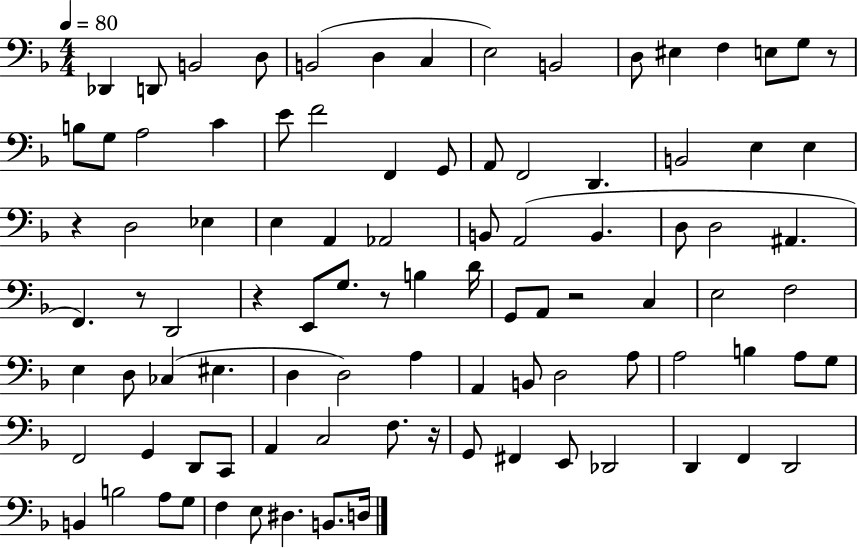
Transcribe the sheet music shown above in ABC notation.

X:1
T:
M:4/4
L:1/8
Q:1/4=80
K:F clef=bass
_D,,2 =D,, =B,,4 =D, | (=B,,4 D,2 C,2 | E,4) =B,,4 | D, ^E,2 F,2 =E, G, z |
=B, G, A,4 C2 | E F4 F,,2 G,, | A,, F,,4 D,,3 | =B,,4 E,2 E,2 |
z2 D,4 _E,2 | E,2 A,,2 _A,,4 | =B,, (A,,4 =B,,3 | D, D,4 ^A,,3 |
F,,3) z D,,4 | z2 E,, G,3/2 z =B,2 D/2 | G,, A,, z4 C,2 | E,4 F,4 |
E,2 D, (_C,2 ^E,3 | D,2 D,4) A,2 | A,,2 =B,, D,4 A, | A,4 =B,2 A, G, |
F,,4 G,,2 D,, C,, | A,,2 C,4 F,3/2 z/2 | G,, ^F,,2 E,, _D,,4 | D,,2 F,,2 D,,4 |
=B,,2 =B,4 A, G, | F,2 E, ^D,3 =B,,3/2 =D,/2 |]